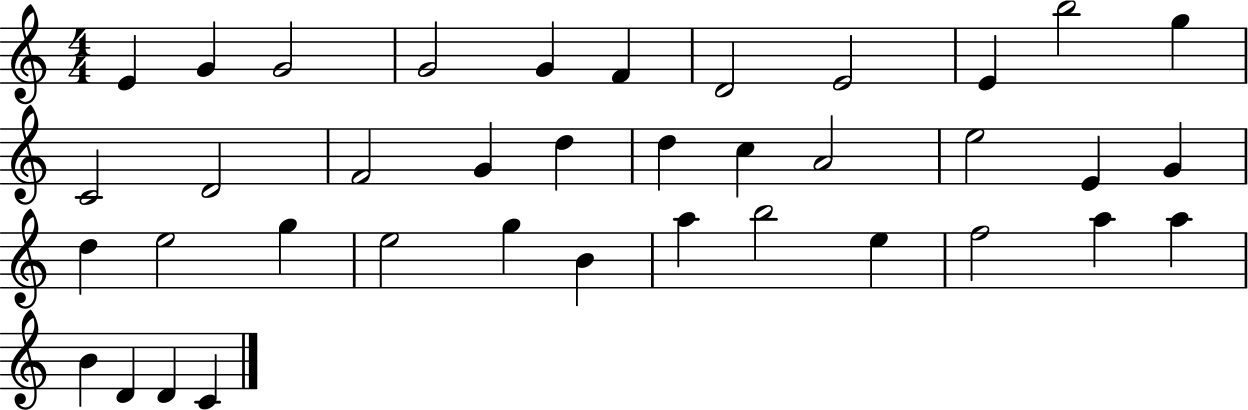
{
  \clef treble
  \numericTimeSignature
  \time 4/4
  \key c \major
  e'4 g'4 g'2 | g'2 g'4 f'4 | d'2 e'2 | e'4 b''2 g''4 | \break c'2 d'2 | f'2 g'4 d''4 | d''4 c''4 a'2 | e''2 e'4 g'4 | \break d''4 e''2 g''4 | e''2 g''4 b'4 | a''4 b''2 e''4 | f''2 a''4 a''4 | \break b'4 d'4 d'4 c'4 | \bar "|."
}